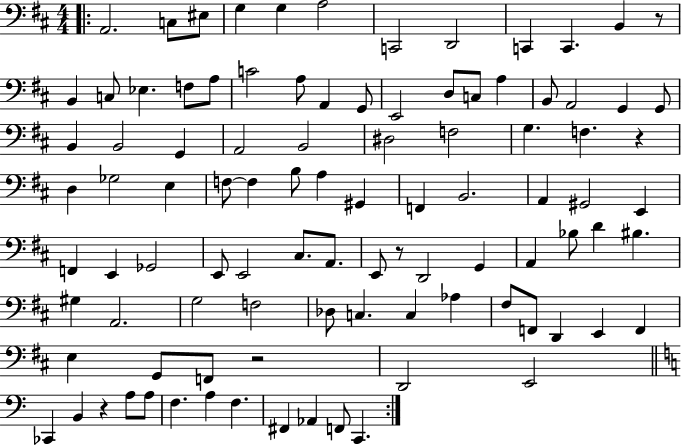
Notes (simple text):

A2/h. C3/e E#3/e G3/q G3/q A3/h C2/h D2/h C2/q C2/q. B2/q R/e B2/q C3/e Eb3/q. F3/e A3/e C4/h A3/e A2/q G2/e E2/h D3/e C3/e A3/q B2/e A2/h G2/q G2/e B2/q B2/h G2/q A2/h B2/h D#3/h F3/h G3/q. F3/q. R/q D3/q Gb3/h E3/q F3/e F3/q B3/e A3/q G#2/q F2/q B2/h. A2/q G#2/h E2/q F2/q E2/q Gb2/h E2/e E2/h C#3/e. A2/e. E2/e R/e D2/h G2/q A2/q Bb3/e D4/q B#3/q. G#3/q A2/h. G3/h F3/h Db3/e C3/q. C3/q Ab3/q F#3/e F2/e D2/q E2/q F2/q E3/q G2/e F2/e R/h D2/h E2/h Cb2/q B2/q R/q A3/e A3/e F3/q. A3/q F3/q. F#2/q Ab2/q F2/e C2/q.